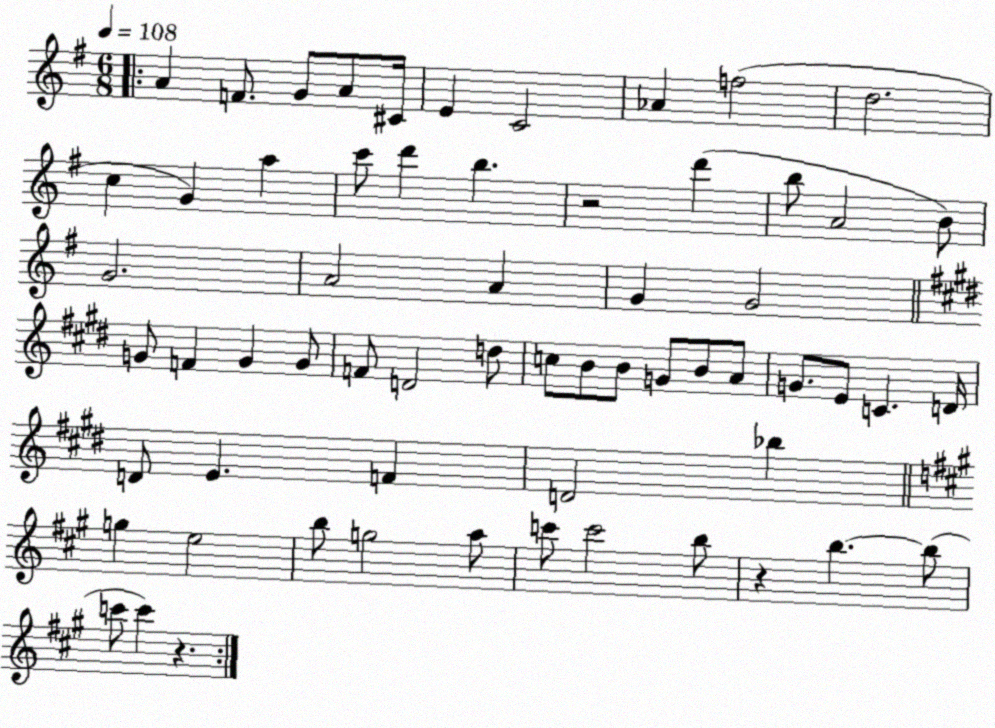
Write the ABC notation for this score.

X:1
T:
M:6/8
L:1/8
Q:1/4=108
K:G
|: A2 =F3/2 G A ^C/2 | E2 C4 | _A2 (=f4 | d6 |
c2 G2) a2 | c' d'2 b3 | z4 (d'2 | b A4 B) |
G6 | A4 A2 | G2 G4 ||
K:E
=G =F2 =G2 =G | =F =D4 =d | =c B B =G B A | =G3/2 E =C3 =D/2 |
=D E3 =F2 | =D4 _b2 ||
K:A
=g2 e4 | b =g4 a | =c' =c'4 b | z2 b3- (b |
=c' =c'2) z3 :|